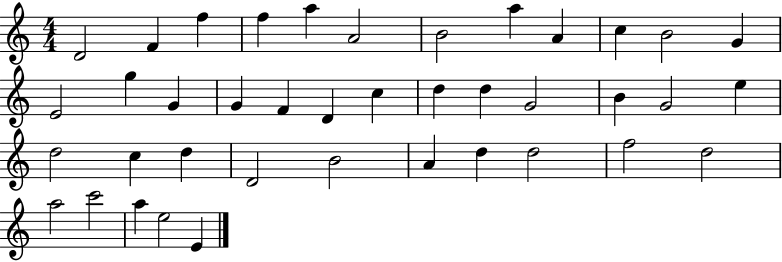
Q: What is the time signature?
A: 4/4